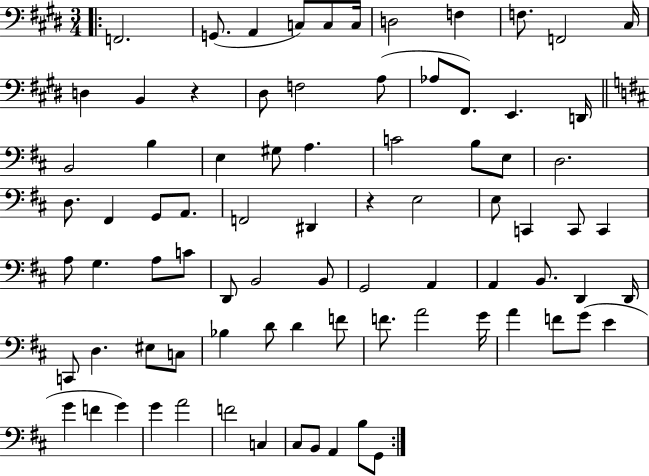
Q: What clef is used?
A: bass